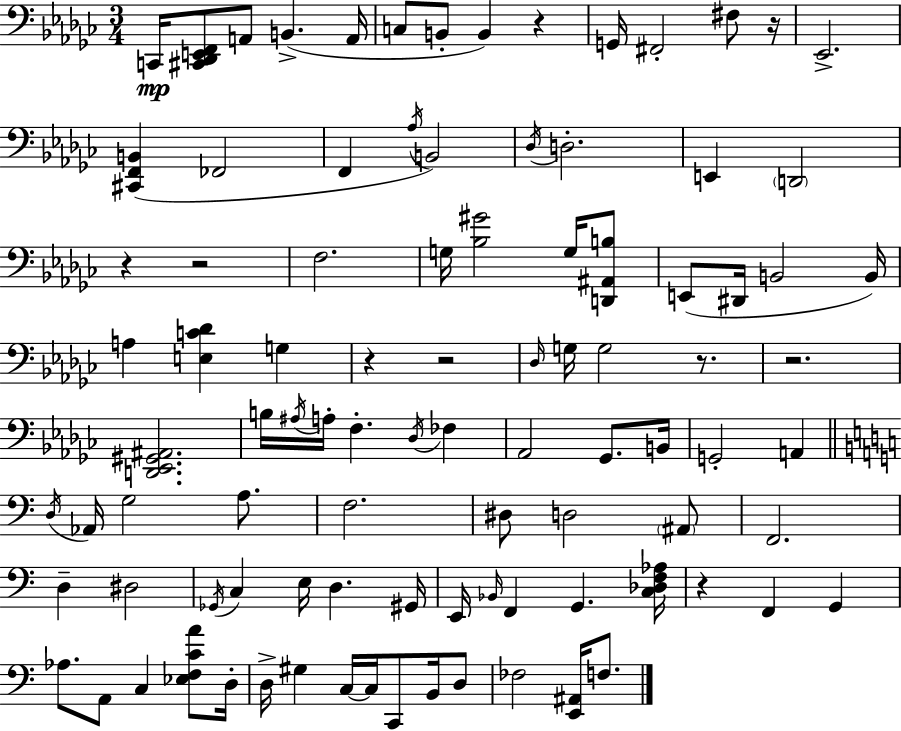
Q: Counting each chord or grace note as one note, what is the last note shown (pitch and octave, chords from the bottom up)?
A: F3